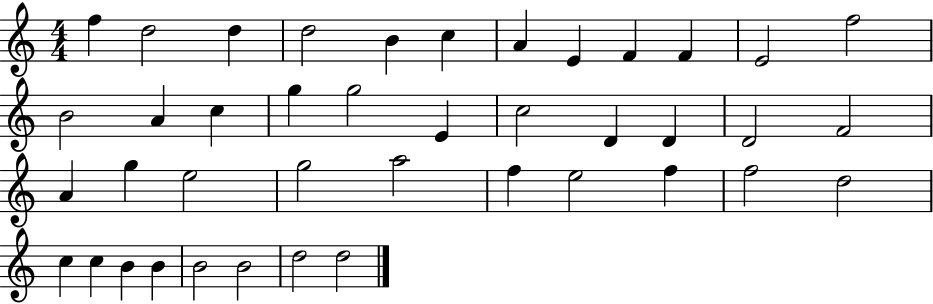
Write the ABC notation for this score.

X:1
T:
M:4/4
L:1/8
K:C
f2 d4 d2 | d4 B2 c2 | A2 E2 F2 F2 | E4 f4 |
B4 A2 c2 | g2 g4 E2 | c4 D2 D2 | D4 F4 |
A2 g2 e4 | g4 a4 | f2 e4 f2 | f4 d4 |
c2 c2 B2 B2 | B4 B4 | d4 d4 |]